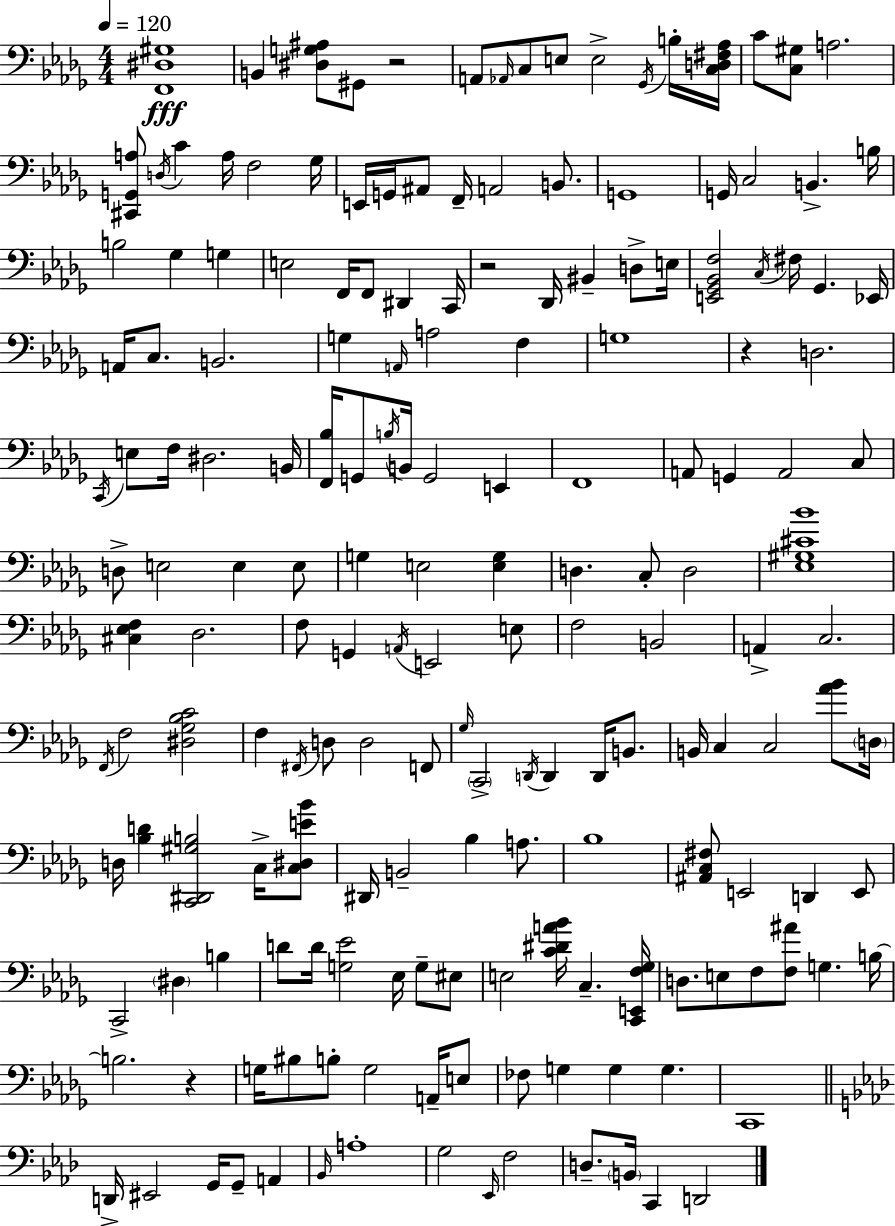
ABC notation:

X:1
T:
M:4/4
L:1/8
Q:1/4=120
K:Bbm clef=bass
!fff![F,,^D,^G,]8 | =B,,2 [^D,=G,^A,] ^G,, z4 | =A,, {_A,,/2} C, =E, !accent!=E,4 {/G,,/2} .=B,/2 [C,=D,^F,_A,]/2 | C [C,^G,] =A,6 |
[^C,,=G,,=A,] {/=D,/2} =C2 =A,/2 F,4 _G,/2 | =E,,/2 =G,,/2 ^A,, !tenuto!F,,/2 =A,,4 =B,,3/2 | =G,,8 | =G,,/2 C,4 !accent!=B,,3 =B,/2 |
=B,4 G,2 =G,2 | =E,4 F,,/2 F,, ^D,,2 C,,/2 | z4 D,,/2 !tenuto!^B,,2 !accent!=D, =E,/2 | [=E,,G,,B,,F,]4 {/C,/2} ^F,/2 G,,3 _E,,/2 |
=A,,/2 C,3/2 =B,,6 | =G,2 {=A,,/2} =A,4 F,2 | =G,8 | z2 =D,6 |
{/C,,/2} =E, F,/2 ^D,6 =B,,/2 | [F,,B,]/2 =G,, {/=B,/2} =B,,/2 =G,,4 =E,,2 | F,,8 | =A,, =G,,2 =A,,4 C, |
!accent!=D, =E,4 =E,2 =E, | =G,2 =E,4 [=E,=G,]2 | =D,3 .C, =D,4 | [E,^G,^CB]8 |
[^C,E,F,]2 D,6 | F, =G,,2 {/=A,,/2} =E,,4 =E, | F,4 =B,,4 | !accent!=A,,2 C,6 |
{/F,,/2} F,4 [^D,G,B,C]4 | F,2 {/^F,,/2} =D, =D,4 =F,, | {G,/2} !accent!C,,4 {/=D,,/2} =D,,2 =D,,/2 =B,,3/2 | =B,,/2 C,2 C,4 [A_B] =D,/2 |
=D,/2 [B,=D]2 [C,,^D,,^G,=B,]4 !accent!C,/2 [C,^D,=E_B] | ^D,,/2 !tenuto!=B,,4 _B,2 =A,3/2 | B,8 | [^A,,C,^F,] =E,,4 =D,,2 =E,, |
!accent!C,,4 ^D,2 =B,2 | =D =D/2 [=G,E]4 E,/2 !tenuto!=G, ^E, | =E,4 [C^D=AB]/2 !tenuto!C,3 [C,,=E,,F,G,]/2 | =D,3/2 =E, F, [F,^A] =G,3 =B,/2- |
=B,6 z2 | =G,/2 ^B, .=B, =G,4 !tenuto!=A,,/2 =E, | _F, =G,2 =G,2 =G,3 | C,,8 ||
K:Ab clef=bass
!accent!=D,,/2 ^E,,4 G,,/2 !tenuto!G,, =A,,2 | {B,,/2} .=A,8 | G,4 {E,,/2} F,4 | !tenuto!=D,3/2 =B,,/2 C,,2 =D,,4 |]